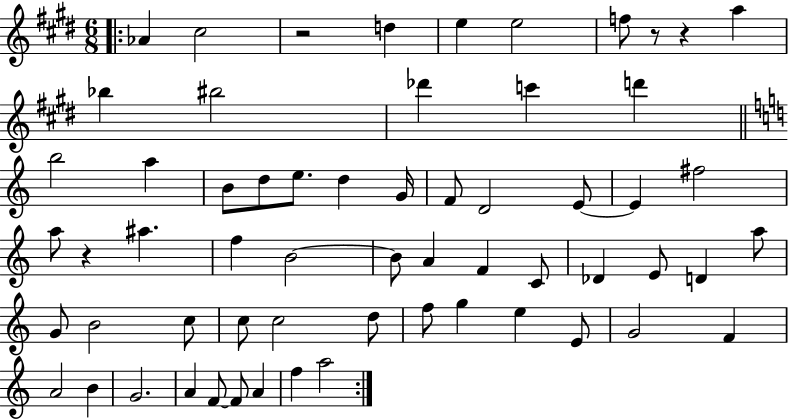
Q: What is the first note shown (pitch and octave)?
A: Ab4